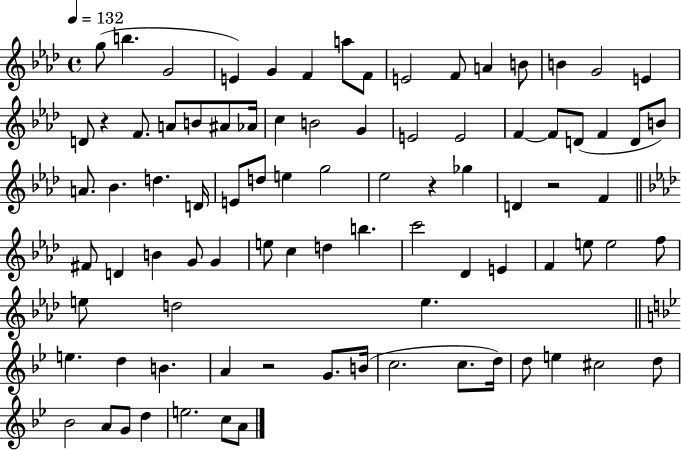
G5/e B5/q. G4/h E4/q G4/q F4/q A5/e F4/e E4/h F4/e A4/q B4/e B4/q G4/h E4/q D4/e R/q F4/e. A4/e B4/e A#4/e Ab4/s C5/q B4/h G4/q E4/h E4/h F4/q F4/e D4/e F4/q D4/e B4/e A4/e. Bb4/q. D5/q. D4/s E4/e D5/e E5/q G5/h Eb5/h R/q Gb5/q D4/q R/h F4/q F#4/e D4/q B4/q G4/e G4/q E5/e C5/q D5/q B5/q. C6/h Db4/q E4/q F4/q E5/e E5/h F5/e E5/e D5/h E5/q. E5/q. D5/q B4/q. A4/q R/h G4/e. B4/s C5/h. C5/e. D5/s D5/e E5/q C#5/h D5/e Bb4/h A4/e G4/e D5/q E5/h. C5/e A4/e